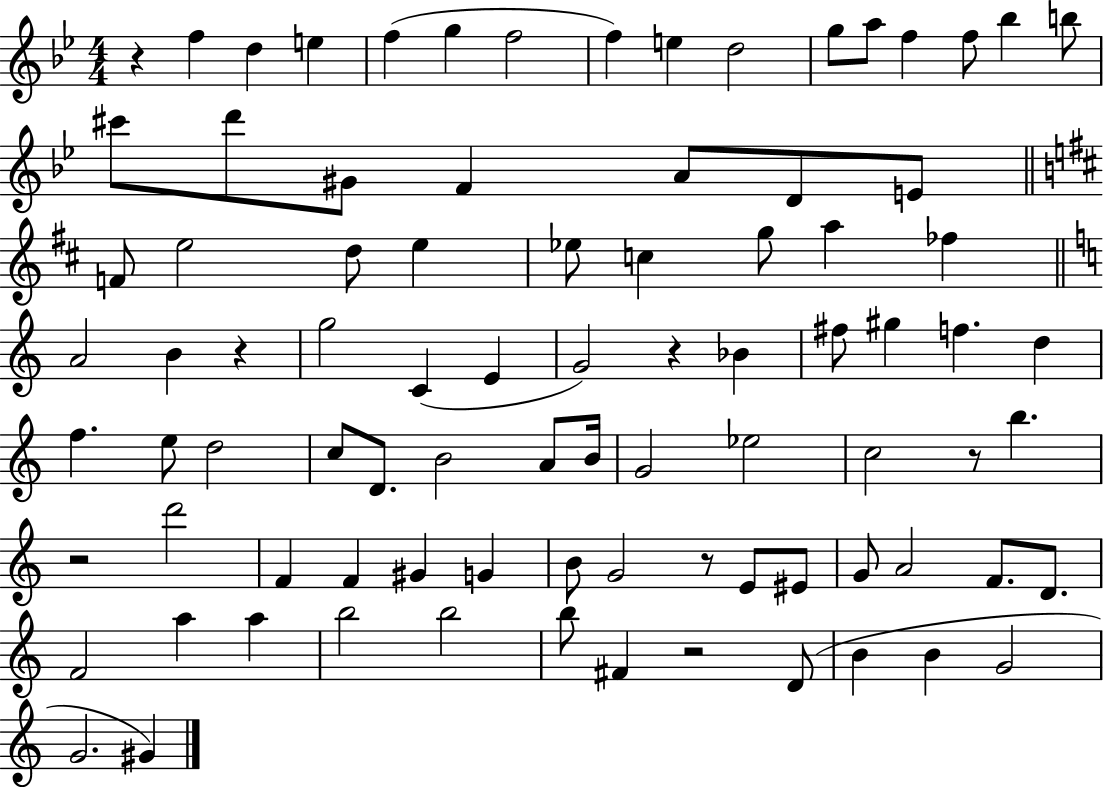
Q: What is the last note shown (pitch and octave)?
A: G#4